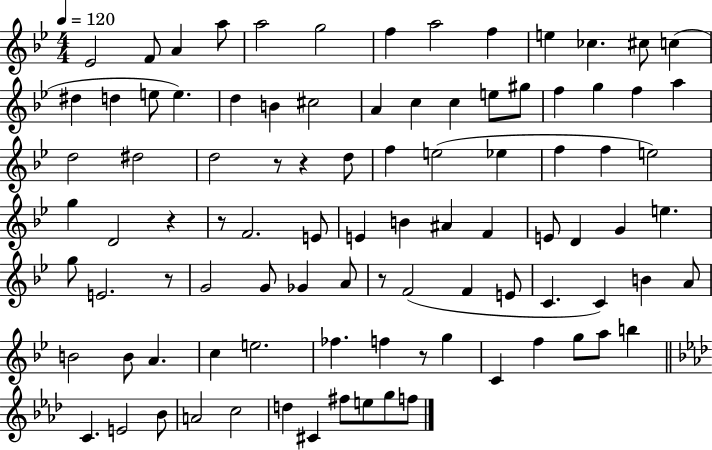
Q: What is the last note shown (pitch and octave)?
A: F5